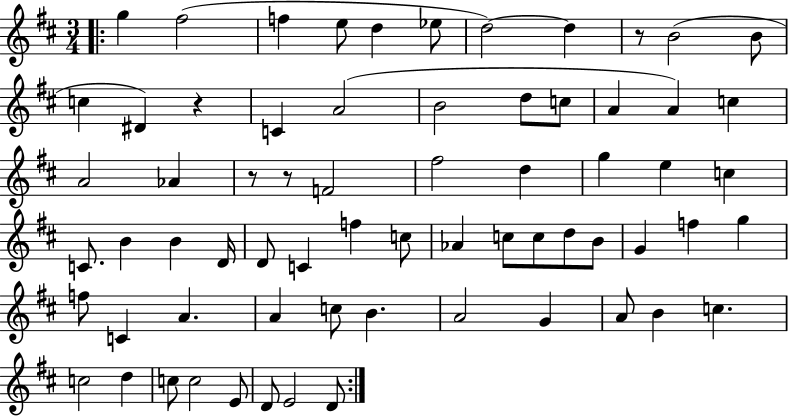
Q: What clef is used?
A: treble